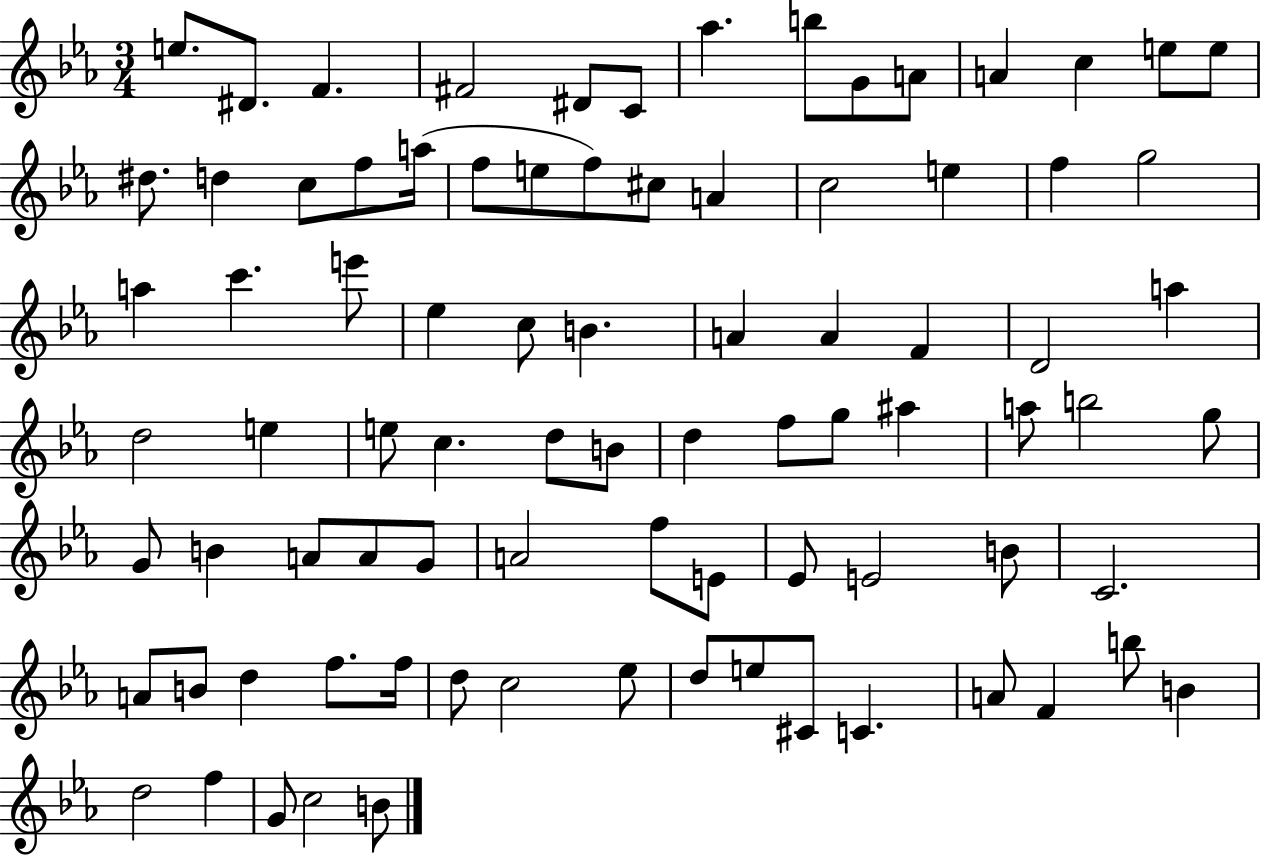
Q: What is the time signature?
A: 3/4